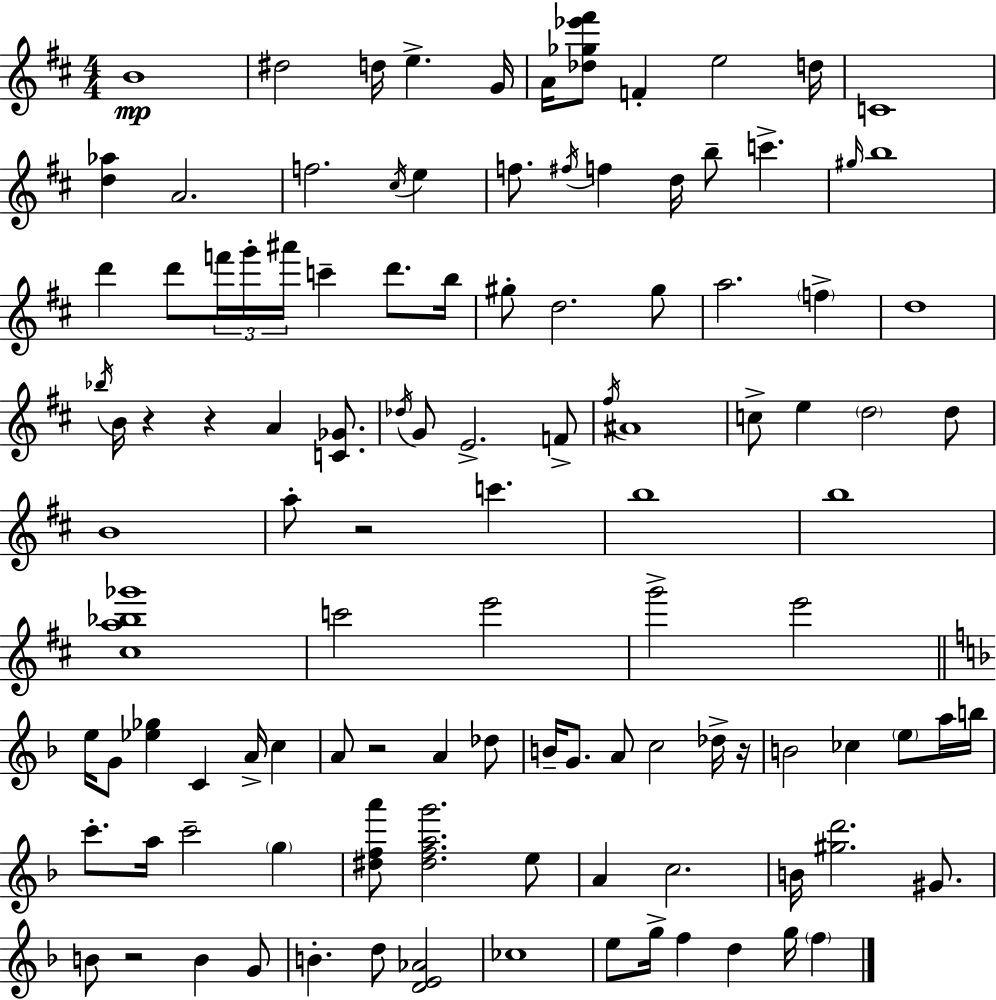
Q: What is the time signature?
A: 4/4